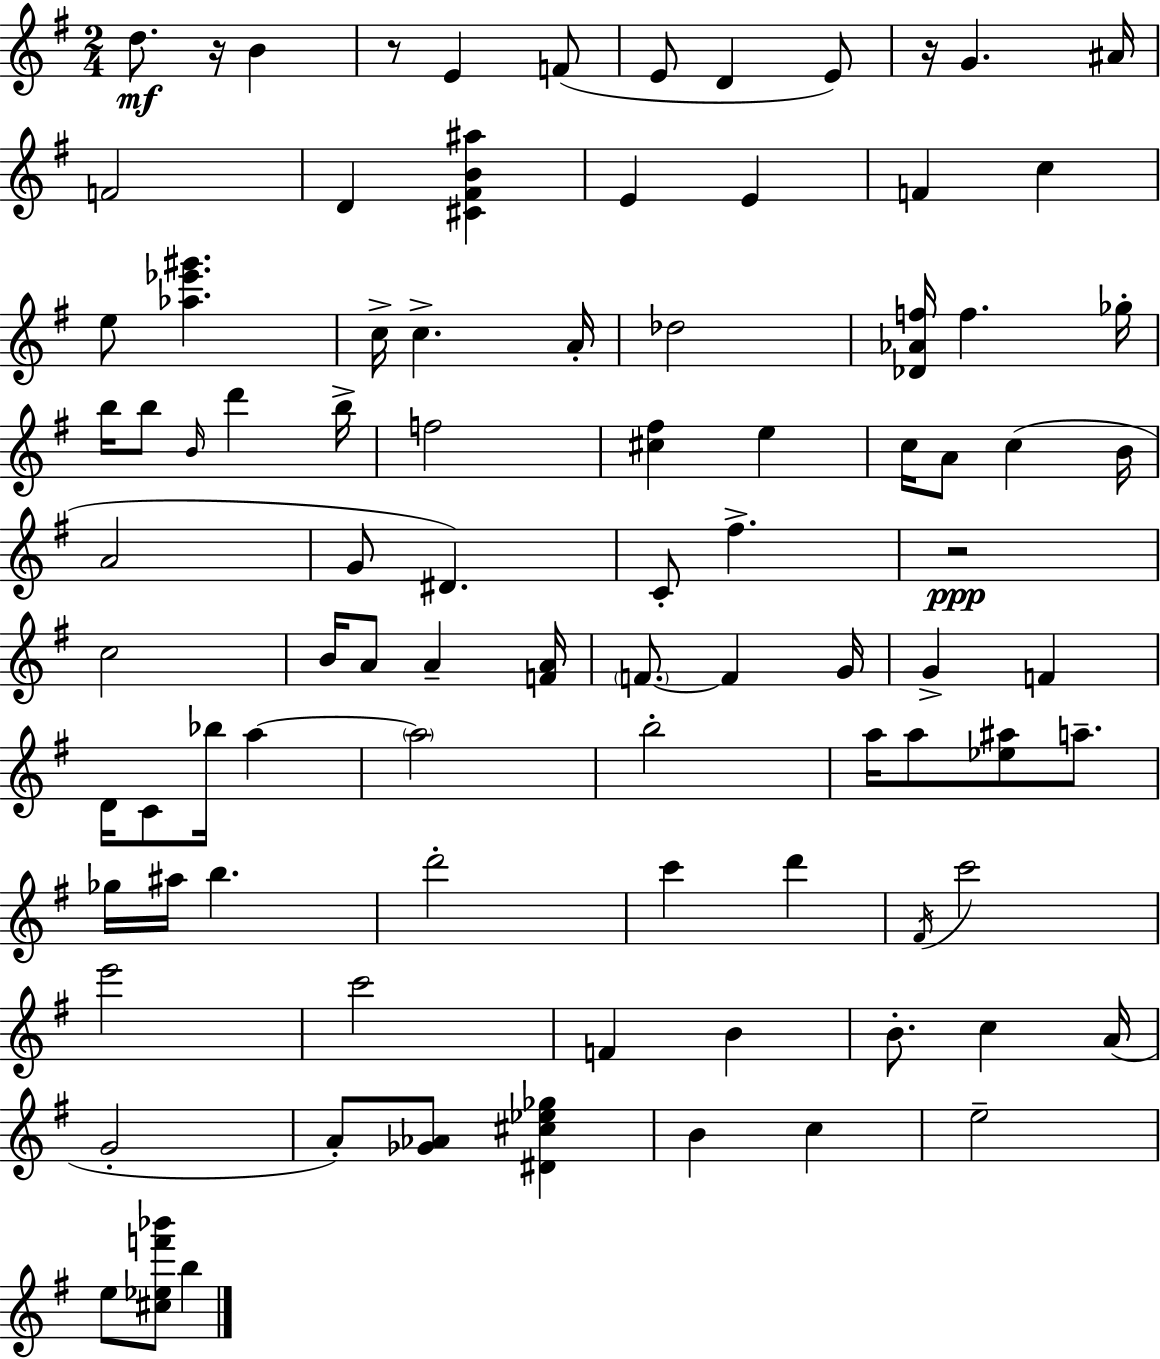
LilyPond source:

{
  \clef treble
  \numericTimeSignature
  \time 2/4
  \key e \minor
  d''8.\mf r16 b'4 | r8 e'4 f'8( | e'8 d'4 e'8) | r16 g'4. ais'16 | \break f'2 | d'4 <cis' fis' b' ais''>4 | e'4 e'4 | f'4 c''4 | \break e''8 <aes'' ees''' gis'''>4. | c''16-> c''4.-> a'16-. | des''2 | <des' aes' f''>16 f''4. ges''16-. | \break b''16 b''8 \grace { b'16 } d'''4 b''16-> | f''2 | <cis'' fis''>4 e''4 | c''16 a'8 c''4( b'16 | \break a'2 | g'8 dis'4.) | c'8-. fis''4.-> | r2\ppp | \break c''2 | b'16 a'8 a'4-- <f' a'>16 | \parenthesize f'8.~ f'4 g'16 | g'4-> f'4 | \break d'16 c'8 bes''16 a''4~ | \parenthesize a''2 | b''2-. | a''16 a''8 <ees'' ais''>8 a''8.-- | \break ges''16 ais''16 b''4. | d'''2-. | c'''4 d'''4 | \acciaccatura { fis'16 } c'''2 | \break e'''2 | c'''2 | f'4 b'4 | b'8.-. c''4 a'16( | \break g'2-. | a'8-.) <ges' aes'>8 <dis' cis'' ees'' ges''>4 | b'4 c''4 | e''2-- | \break e''8 <cis'' ees'' f''' bes'''>8 b''4 | \bar "|."
}